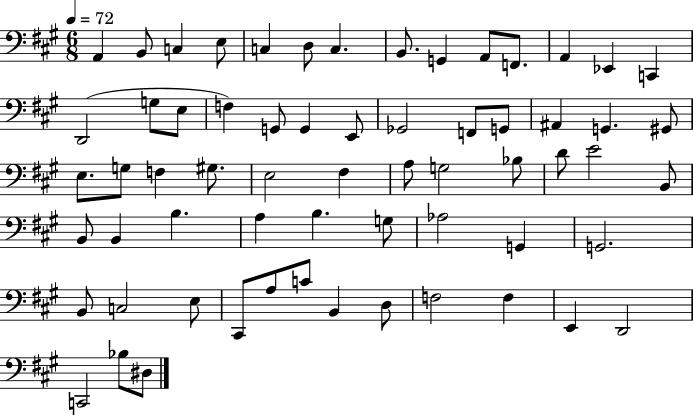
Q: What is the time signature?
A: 6/8